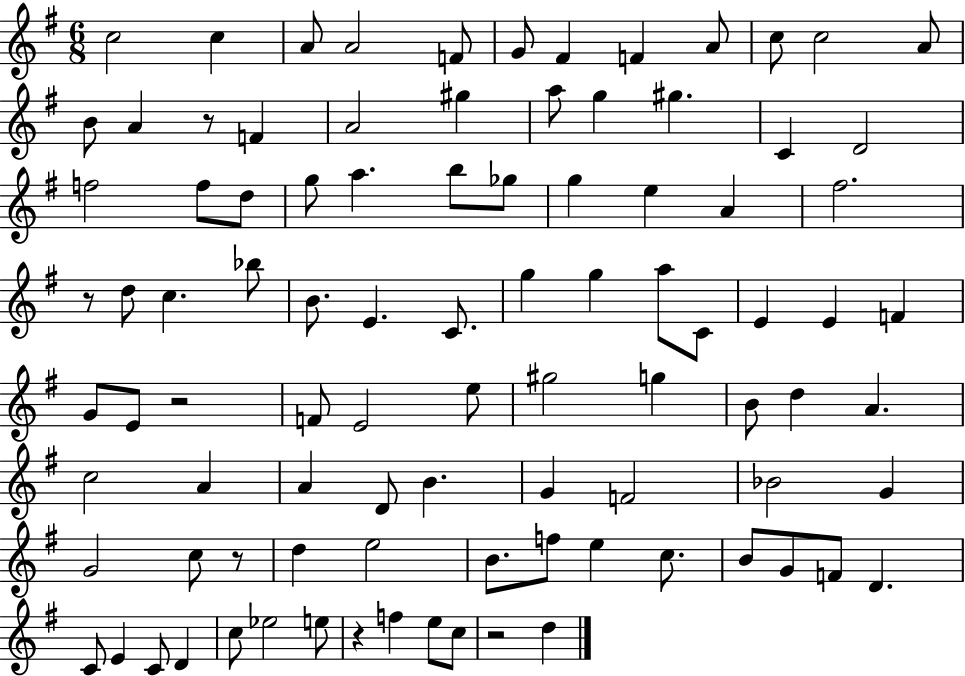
C5/h C5/q A4/e A4/h F4/e G4/e F#4/q F4/q A4/e C5/e C5/h A4/e B4/e A4/q R/e F4/q A4/h G#5/q A5/e G5/q G#5/q. C4/q D4/h F5/h F5/e D5/e G5/e A5/q. B5/e Gb5/e G5/q E5/q A4/q F#5/h. R/e D5/e C5/q. Bb5/e B4/e. E4/q. C4/e. G5/q G5/q A5/e C4/e E4/q E4/q F4/q G4/e E4/e R/h F4/e E4/h E5/e G#5/h G5/q B4/e D5/q A4/q. C5/h A4/q A4/q D4/e B4/q. G4/q F4/h Bb4/h G4/q G4/h C5/e R/e D5/q E5/h B4/e. F5/e E5/q C5/e. B4/e G4/e F4/e D4/q. C4/e E4/q C4/e D4/q C5/e Eb5/h E5/e R/q F5/q E5/e C5/e R/h D5/q